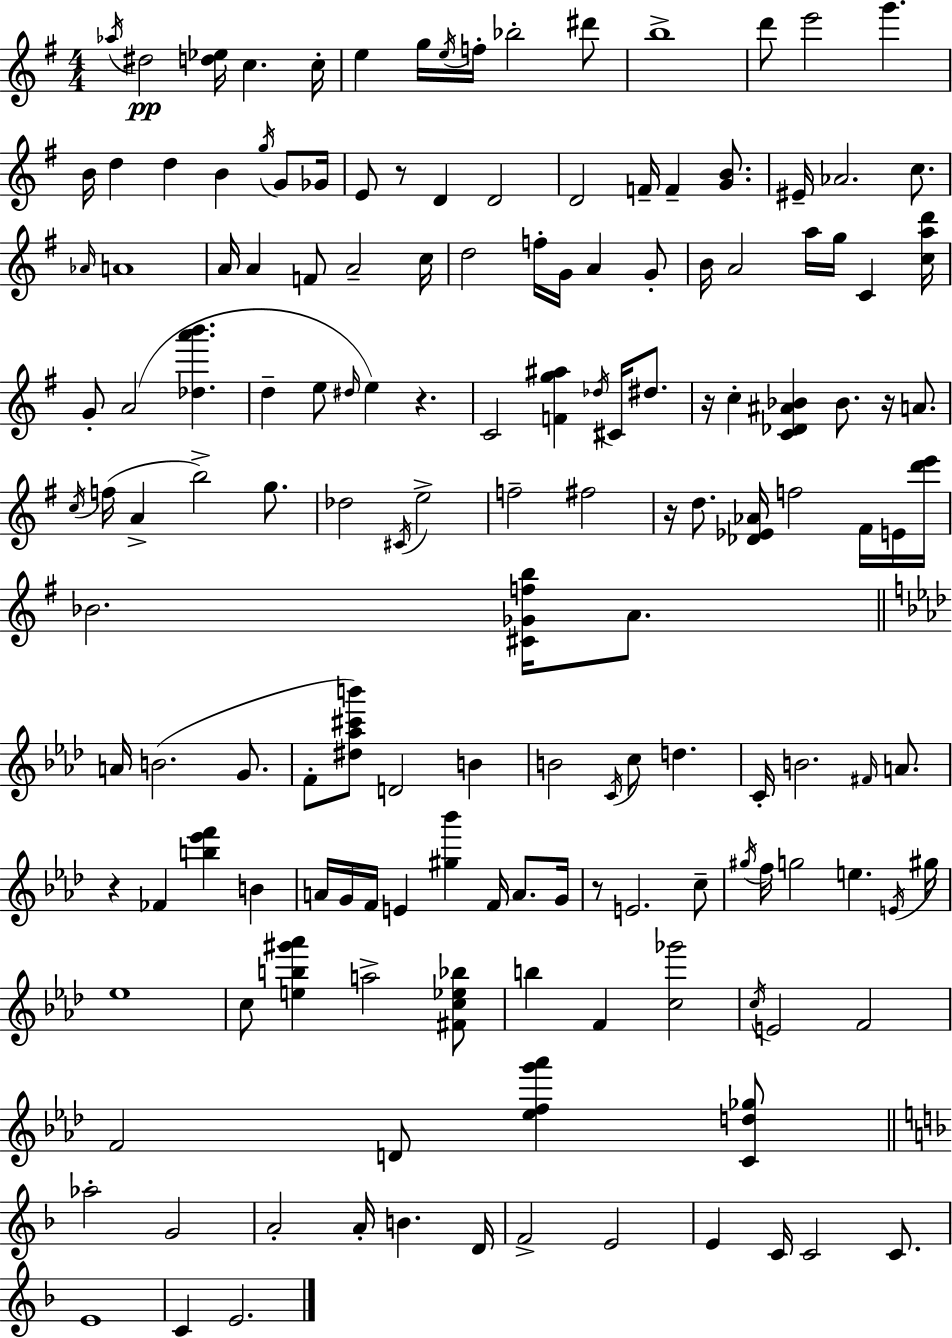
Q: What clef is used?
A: treble